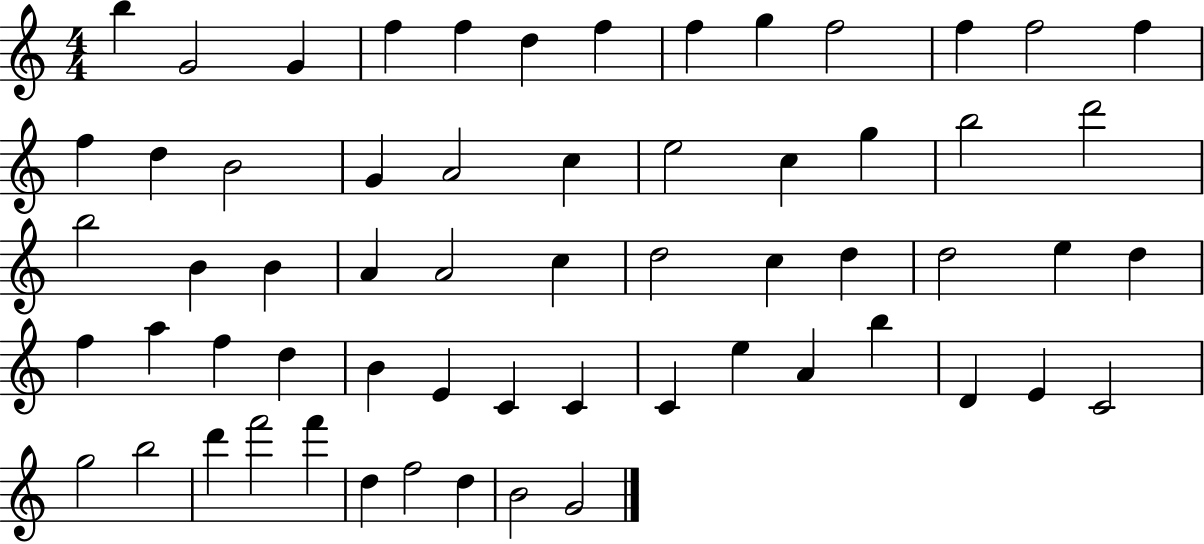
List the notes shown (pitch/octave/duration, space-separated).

B5/q G4/h G4/q F5/q F5/q D5/q F5/q F5/q G5/q F5/h F5/q F5/h F5/q F5/q D5/q B4/h G4/q A4/h C5/q E5/h C5/q G5/q B5/h D6/h B5/h B4/q B4/q A4/q A4/h C5/q D5/h C5/q D5/q D5/h E5/q D5/q F5/q A5/q F5/q D5/q B4/q E4/q C4/q C4/q C4/q E5/q A4/q B5/q D4/q E4/q C4/h G5/h B5/h D6/q F6/h F6/q D5/q F5/h D5/q B4/h G4/h